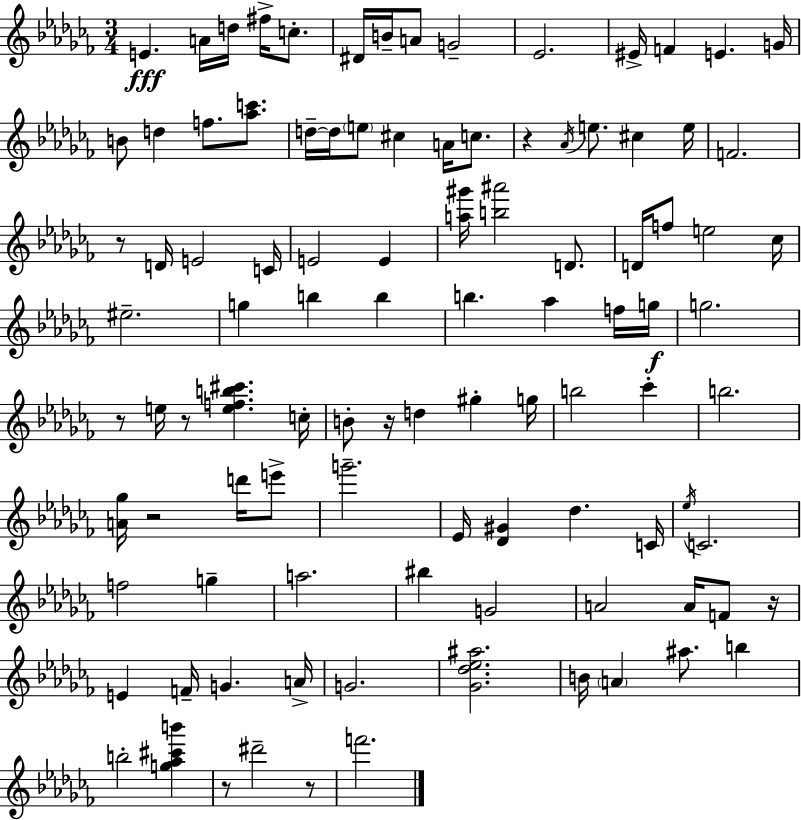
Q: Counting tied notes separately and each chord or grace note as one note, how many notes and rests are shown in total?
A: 101